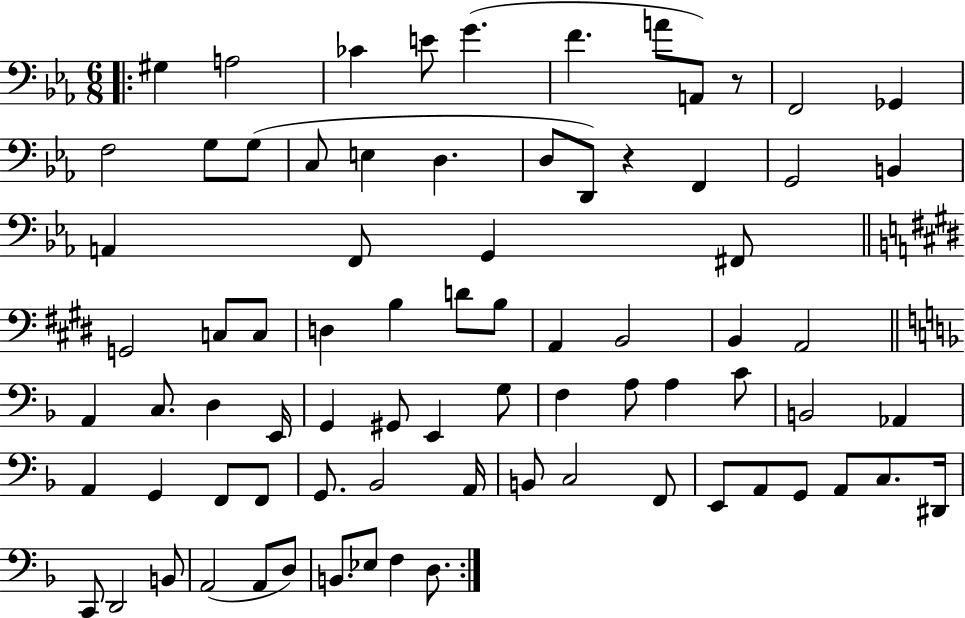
G#3/q A3/h Cb4/q E4/e G4/q. F4/q. A4/e A2/e R/e F2/h Gb2/q F3/h G3/e G3/e C3/e E3/q D3/q. D3/e D2/e R/q F2/q G2/h B2/q A2/q F2/e G2/q F#2/e G2/h C3/e C3/e D3/q B3/q D4/e B3/e A2/q B2/h B2/q A2/h A2/q C3/e. D3/q E2/s G2/q G#2/e E2/q G3/e F3/q A3/e A3/q C4/e B2/h Ab2/q A2/q G2/q F2/e F2/e G2/e. Bb2/h A2/s B2/e C3/h F2/e E2/e A2/e G2/e A2/e C3/e. D#2/s C2/e D2/h B2/e A2/h A2/e D3/e B2/e. Eb3/e F3/q D3/e.